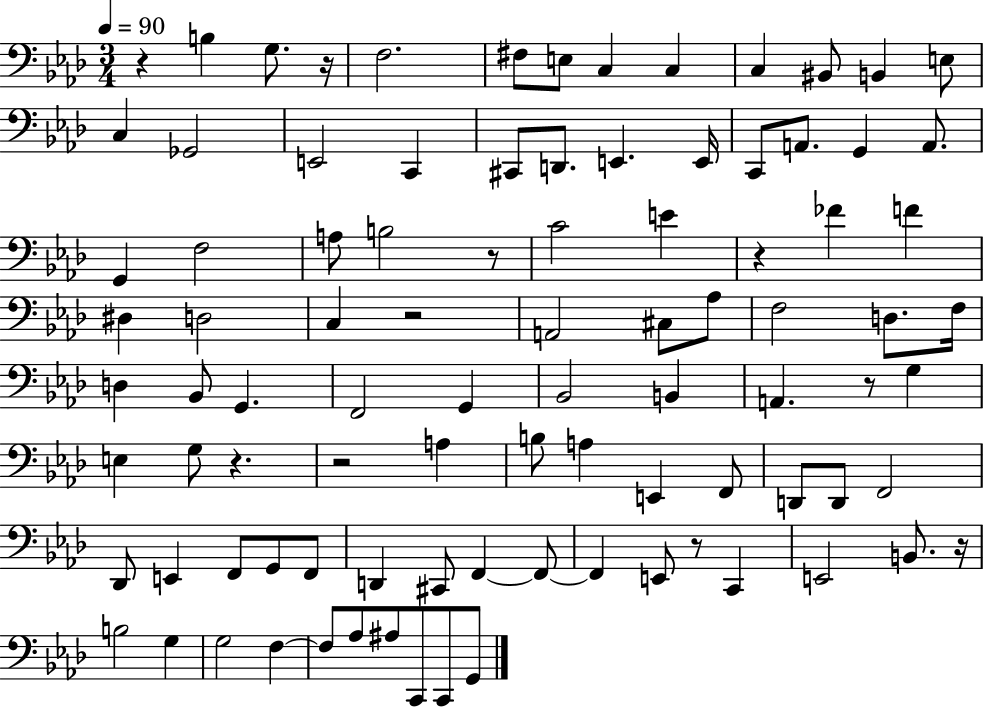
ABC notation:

X:1
T:
M:3/4
L:1/8
Q:1/4=90
K:Ab clef=bass
z2 =B,2 G,3/2 z/2 | F,6 | ^F, =E, C,2 C,2 | C,2 ^B,, =B,,2 =E, |
C,2 _G,,4 | =E,,4 C,,2 | ^C,, =D,,3/2 =E,,3 =E,,/2 | C,, =A,,3/2 G,,2 =A,,3/2 |
G,,2 F,4 | =A, =B,4 z | C4 =E2 | z2 _F2 =F2 |
^D,2 =D,4 | C,2 z4 | =A,,4 ^C, _A, | F,4 =D,3/2 F,/2 |
=D,2 B,, G,,3 | F,,4 G,,2 | B,,4 =B,,2 | =A,,3 z G,2 |
=E,2 G, z3 | z4 =A,2 | =B, =A,2 =E,,2 F,, | =D,, =D,, F,,4 |
D,, =E,,2 F,, G,, F,, | =D,,2 ^C,, F,,2- F,,- | F,,2 =E,, z C,,2 | =E,,4 =B,,3/2 z/2 |
=B,4 G,2 | G,4 F,2- | F, A, ^A, C,, C,, G,, |]